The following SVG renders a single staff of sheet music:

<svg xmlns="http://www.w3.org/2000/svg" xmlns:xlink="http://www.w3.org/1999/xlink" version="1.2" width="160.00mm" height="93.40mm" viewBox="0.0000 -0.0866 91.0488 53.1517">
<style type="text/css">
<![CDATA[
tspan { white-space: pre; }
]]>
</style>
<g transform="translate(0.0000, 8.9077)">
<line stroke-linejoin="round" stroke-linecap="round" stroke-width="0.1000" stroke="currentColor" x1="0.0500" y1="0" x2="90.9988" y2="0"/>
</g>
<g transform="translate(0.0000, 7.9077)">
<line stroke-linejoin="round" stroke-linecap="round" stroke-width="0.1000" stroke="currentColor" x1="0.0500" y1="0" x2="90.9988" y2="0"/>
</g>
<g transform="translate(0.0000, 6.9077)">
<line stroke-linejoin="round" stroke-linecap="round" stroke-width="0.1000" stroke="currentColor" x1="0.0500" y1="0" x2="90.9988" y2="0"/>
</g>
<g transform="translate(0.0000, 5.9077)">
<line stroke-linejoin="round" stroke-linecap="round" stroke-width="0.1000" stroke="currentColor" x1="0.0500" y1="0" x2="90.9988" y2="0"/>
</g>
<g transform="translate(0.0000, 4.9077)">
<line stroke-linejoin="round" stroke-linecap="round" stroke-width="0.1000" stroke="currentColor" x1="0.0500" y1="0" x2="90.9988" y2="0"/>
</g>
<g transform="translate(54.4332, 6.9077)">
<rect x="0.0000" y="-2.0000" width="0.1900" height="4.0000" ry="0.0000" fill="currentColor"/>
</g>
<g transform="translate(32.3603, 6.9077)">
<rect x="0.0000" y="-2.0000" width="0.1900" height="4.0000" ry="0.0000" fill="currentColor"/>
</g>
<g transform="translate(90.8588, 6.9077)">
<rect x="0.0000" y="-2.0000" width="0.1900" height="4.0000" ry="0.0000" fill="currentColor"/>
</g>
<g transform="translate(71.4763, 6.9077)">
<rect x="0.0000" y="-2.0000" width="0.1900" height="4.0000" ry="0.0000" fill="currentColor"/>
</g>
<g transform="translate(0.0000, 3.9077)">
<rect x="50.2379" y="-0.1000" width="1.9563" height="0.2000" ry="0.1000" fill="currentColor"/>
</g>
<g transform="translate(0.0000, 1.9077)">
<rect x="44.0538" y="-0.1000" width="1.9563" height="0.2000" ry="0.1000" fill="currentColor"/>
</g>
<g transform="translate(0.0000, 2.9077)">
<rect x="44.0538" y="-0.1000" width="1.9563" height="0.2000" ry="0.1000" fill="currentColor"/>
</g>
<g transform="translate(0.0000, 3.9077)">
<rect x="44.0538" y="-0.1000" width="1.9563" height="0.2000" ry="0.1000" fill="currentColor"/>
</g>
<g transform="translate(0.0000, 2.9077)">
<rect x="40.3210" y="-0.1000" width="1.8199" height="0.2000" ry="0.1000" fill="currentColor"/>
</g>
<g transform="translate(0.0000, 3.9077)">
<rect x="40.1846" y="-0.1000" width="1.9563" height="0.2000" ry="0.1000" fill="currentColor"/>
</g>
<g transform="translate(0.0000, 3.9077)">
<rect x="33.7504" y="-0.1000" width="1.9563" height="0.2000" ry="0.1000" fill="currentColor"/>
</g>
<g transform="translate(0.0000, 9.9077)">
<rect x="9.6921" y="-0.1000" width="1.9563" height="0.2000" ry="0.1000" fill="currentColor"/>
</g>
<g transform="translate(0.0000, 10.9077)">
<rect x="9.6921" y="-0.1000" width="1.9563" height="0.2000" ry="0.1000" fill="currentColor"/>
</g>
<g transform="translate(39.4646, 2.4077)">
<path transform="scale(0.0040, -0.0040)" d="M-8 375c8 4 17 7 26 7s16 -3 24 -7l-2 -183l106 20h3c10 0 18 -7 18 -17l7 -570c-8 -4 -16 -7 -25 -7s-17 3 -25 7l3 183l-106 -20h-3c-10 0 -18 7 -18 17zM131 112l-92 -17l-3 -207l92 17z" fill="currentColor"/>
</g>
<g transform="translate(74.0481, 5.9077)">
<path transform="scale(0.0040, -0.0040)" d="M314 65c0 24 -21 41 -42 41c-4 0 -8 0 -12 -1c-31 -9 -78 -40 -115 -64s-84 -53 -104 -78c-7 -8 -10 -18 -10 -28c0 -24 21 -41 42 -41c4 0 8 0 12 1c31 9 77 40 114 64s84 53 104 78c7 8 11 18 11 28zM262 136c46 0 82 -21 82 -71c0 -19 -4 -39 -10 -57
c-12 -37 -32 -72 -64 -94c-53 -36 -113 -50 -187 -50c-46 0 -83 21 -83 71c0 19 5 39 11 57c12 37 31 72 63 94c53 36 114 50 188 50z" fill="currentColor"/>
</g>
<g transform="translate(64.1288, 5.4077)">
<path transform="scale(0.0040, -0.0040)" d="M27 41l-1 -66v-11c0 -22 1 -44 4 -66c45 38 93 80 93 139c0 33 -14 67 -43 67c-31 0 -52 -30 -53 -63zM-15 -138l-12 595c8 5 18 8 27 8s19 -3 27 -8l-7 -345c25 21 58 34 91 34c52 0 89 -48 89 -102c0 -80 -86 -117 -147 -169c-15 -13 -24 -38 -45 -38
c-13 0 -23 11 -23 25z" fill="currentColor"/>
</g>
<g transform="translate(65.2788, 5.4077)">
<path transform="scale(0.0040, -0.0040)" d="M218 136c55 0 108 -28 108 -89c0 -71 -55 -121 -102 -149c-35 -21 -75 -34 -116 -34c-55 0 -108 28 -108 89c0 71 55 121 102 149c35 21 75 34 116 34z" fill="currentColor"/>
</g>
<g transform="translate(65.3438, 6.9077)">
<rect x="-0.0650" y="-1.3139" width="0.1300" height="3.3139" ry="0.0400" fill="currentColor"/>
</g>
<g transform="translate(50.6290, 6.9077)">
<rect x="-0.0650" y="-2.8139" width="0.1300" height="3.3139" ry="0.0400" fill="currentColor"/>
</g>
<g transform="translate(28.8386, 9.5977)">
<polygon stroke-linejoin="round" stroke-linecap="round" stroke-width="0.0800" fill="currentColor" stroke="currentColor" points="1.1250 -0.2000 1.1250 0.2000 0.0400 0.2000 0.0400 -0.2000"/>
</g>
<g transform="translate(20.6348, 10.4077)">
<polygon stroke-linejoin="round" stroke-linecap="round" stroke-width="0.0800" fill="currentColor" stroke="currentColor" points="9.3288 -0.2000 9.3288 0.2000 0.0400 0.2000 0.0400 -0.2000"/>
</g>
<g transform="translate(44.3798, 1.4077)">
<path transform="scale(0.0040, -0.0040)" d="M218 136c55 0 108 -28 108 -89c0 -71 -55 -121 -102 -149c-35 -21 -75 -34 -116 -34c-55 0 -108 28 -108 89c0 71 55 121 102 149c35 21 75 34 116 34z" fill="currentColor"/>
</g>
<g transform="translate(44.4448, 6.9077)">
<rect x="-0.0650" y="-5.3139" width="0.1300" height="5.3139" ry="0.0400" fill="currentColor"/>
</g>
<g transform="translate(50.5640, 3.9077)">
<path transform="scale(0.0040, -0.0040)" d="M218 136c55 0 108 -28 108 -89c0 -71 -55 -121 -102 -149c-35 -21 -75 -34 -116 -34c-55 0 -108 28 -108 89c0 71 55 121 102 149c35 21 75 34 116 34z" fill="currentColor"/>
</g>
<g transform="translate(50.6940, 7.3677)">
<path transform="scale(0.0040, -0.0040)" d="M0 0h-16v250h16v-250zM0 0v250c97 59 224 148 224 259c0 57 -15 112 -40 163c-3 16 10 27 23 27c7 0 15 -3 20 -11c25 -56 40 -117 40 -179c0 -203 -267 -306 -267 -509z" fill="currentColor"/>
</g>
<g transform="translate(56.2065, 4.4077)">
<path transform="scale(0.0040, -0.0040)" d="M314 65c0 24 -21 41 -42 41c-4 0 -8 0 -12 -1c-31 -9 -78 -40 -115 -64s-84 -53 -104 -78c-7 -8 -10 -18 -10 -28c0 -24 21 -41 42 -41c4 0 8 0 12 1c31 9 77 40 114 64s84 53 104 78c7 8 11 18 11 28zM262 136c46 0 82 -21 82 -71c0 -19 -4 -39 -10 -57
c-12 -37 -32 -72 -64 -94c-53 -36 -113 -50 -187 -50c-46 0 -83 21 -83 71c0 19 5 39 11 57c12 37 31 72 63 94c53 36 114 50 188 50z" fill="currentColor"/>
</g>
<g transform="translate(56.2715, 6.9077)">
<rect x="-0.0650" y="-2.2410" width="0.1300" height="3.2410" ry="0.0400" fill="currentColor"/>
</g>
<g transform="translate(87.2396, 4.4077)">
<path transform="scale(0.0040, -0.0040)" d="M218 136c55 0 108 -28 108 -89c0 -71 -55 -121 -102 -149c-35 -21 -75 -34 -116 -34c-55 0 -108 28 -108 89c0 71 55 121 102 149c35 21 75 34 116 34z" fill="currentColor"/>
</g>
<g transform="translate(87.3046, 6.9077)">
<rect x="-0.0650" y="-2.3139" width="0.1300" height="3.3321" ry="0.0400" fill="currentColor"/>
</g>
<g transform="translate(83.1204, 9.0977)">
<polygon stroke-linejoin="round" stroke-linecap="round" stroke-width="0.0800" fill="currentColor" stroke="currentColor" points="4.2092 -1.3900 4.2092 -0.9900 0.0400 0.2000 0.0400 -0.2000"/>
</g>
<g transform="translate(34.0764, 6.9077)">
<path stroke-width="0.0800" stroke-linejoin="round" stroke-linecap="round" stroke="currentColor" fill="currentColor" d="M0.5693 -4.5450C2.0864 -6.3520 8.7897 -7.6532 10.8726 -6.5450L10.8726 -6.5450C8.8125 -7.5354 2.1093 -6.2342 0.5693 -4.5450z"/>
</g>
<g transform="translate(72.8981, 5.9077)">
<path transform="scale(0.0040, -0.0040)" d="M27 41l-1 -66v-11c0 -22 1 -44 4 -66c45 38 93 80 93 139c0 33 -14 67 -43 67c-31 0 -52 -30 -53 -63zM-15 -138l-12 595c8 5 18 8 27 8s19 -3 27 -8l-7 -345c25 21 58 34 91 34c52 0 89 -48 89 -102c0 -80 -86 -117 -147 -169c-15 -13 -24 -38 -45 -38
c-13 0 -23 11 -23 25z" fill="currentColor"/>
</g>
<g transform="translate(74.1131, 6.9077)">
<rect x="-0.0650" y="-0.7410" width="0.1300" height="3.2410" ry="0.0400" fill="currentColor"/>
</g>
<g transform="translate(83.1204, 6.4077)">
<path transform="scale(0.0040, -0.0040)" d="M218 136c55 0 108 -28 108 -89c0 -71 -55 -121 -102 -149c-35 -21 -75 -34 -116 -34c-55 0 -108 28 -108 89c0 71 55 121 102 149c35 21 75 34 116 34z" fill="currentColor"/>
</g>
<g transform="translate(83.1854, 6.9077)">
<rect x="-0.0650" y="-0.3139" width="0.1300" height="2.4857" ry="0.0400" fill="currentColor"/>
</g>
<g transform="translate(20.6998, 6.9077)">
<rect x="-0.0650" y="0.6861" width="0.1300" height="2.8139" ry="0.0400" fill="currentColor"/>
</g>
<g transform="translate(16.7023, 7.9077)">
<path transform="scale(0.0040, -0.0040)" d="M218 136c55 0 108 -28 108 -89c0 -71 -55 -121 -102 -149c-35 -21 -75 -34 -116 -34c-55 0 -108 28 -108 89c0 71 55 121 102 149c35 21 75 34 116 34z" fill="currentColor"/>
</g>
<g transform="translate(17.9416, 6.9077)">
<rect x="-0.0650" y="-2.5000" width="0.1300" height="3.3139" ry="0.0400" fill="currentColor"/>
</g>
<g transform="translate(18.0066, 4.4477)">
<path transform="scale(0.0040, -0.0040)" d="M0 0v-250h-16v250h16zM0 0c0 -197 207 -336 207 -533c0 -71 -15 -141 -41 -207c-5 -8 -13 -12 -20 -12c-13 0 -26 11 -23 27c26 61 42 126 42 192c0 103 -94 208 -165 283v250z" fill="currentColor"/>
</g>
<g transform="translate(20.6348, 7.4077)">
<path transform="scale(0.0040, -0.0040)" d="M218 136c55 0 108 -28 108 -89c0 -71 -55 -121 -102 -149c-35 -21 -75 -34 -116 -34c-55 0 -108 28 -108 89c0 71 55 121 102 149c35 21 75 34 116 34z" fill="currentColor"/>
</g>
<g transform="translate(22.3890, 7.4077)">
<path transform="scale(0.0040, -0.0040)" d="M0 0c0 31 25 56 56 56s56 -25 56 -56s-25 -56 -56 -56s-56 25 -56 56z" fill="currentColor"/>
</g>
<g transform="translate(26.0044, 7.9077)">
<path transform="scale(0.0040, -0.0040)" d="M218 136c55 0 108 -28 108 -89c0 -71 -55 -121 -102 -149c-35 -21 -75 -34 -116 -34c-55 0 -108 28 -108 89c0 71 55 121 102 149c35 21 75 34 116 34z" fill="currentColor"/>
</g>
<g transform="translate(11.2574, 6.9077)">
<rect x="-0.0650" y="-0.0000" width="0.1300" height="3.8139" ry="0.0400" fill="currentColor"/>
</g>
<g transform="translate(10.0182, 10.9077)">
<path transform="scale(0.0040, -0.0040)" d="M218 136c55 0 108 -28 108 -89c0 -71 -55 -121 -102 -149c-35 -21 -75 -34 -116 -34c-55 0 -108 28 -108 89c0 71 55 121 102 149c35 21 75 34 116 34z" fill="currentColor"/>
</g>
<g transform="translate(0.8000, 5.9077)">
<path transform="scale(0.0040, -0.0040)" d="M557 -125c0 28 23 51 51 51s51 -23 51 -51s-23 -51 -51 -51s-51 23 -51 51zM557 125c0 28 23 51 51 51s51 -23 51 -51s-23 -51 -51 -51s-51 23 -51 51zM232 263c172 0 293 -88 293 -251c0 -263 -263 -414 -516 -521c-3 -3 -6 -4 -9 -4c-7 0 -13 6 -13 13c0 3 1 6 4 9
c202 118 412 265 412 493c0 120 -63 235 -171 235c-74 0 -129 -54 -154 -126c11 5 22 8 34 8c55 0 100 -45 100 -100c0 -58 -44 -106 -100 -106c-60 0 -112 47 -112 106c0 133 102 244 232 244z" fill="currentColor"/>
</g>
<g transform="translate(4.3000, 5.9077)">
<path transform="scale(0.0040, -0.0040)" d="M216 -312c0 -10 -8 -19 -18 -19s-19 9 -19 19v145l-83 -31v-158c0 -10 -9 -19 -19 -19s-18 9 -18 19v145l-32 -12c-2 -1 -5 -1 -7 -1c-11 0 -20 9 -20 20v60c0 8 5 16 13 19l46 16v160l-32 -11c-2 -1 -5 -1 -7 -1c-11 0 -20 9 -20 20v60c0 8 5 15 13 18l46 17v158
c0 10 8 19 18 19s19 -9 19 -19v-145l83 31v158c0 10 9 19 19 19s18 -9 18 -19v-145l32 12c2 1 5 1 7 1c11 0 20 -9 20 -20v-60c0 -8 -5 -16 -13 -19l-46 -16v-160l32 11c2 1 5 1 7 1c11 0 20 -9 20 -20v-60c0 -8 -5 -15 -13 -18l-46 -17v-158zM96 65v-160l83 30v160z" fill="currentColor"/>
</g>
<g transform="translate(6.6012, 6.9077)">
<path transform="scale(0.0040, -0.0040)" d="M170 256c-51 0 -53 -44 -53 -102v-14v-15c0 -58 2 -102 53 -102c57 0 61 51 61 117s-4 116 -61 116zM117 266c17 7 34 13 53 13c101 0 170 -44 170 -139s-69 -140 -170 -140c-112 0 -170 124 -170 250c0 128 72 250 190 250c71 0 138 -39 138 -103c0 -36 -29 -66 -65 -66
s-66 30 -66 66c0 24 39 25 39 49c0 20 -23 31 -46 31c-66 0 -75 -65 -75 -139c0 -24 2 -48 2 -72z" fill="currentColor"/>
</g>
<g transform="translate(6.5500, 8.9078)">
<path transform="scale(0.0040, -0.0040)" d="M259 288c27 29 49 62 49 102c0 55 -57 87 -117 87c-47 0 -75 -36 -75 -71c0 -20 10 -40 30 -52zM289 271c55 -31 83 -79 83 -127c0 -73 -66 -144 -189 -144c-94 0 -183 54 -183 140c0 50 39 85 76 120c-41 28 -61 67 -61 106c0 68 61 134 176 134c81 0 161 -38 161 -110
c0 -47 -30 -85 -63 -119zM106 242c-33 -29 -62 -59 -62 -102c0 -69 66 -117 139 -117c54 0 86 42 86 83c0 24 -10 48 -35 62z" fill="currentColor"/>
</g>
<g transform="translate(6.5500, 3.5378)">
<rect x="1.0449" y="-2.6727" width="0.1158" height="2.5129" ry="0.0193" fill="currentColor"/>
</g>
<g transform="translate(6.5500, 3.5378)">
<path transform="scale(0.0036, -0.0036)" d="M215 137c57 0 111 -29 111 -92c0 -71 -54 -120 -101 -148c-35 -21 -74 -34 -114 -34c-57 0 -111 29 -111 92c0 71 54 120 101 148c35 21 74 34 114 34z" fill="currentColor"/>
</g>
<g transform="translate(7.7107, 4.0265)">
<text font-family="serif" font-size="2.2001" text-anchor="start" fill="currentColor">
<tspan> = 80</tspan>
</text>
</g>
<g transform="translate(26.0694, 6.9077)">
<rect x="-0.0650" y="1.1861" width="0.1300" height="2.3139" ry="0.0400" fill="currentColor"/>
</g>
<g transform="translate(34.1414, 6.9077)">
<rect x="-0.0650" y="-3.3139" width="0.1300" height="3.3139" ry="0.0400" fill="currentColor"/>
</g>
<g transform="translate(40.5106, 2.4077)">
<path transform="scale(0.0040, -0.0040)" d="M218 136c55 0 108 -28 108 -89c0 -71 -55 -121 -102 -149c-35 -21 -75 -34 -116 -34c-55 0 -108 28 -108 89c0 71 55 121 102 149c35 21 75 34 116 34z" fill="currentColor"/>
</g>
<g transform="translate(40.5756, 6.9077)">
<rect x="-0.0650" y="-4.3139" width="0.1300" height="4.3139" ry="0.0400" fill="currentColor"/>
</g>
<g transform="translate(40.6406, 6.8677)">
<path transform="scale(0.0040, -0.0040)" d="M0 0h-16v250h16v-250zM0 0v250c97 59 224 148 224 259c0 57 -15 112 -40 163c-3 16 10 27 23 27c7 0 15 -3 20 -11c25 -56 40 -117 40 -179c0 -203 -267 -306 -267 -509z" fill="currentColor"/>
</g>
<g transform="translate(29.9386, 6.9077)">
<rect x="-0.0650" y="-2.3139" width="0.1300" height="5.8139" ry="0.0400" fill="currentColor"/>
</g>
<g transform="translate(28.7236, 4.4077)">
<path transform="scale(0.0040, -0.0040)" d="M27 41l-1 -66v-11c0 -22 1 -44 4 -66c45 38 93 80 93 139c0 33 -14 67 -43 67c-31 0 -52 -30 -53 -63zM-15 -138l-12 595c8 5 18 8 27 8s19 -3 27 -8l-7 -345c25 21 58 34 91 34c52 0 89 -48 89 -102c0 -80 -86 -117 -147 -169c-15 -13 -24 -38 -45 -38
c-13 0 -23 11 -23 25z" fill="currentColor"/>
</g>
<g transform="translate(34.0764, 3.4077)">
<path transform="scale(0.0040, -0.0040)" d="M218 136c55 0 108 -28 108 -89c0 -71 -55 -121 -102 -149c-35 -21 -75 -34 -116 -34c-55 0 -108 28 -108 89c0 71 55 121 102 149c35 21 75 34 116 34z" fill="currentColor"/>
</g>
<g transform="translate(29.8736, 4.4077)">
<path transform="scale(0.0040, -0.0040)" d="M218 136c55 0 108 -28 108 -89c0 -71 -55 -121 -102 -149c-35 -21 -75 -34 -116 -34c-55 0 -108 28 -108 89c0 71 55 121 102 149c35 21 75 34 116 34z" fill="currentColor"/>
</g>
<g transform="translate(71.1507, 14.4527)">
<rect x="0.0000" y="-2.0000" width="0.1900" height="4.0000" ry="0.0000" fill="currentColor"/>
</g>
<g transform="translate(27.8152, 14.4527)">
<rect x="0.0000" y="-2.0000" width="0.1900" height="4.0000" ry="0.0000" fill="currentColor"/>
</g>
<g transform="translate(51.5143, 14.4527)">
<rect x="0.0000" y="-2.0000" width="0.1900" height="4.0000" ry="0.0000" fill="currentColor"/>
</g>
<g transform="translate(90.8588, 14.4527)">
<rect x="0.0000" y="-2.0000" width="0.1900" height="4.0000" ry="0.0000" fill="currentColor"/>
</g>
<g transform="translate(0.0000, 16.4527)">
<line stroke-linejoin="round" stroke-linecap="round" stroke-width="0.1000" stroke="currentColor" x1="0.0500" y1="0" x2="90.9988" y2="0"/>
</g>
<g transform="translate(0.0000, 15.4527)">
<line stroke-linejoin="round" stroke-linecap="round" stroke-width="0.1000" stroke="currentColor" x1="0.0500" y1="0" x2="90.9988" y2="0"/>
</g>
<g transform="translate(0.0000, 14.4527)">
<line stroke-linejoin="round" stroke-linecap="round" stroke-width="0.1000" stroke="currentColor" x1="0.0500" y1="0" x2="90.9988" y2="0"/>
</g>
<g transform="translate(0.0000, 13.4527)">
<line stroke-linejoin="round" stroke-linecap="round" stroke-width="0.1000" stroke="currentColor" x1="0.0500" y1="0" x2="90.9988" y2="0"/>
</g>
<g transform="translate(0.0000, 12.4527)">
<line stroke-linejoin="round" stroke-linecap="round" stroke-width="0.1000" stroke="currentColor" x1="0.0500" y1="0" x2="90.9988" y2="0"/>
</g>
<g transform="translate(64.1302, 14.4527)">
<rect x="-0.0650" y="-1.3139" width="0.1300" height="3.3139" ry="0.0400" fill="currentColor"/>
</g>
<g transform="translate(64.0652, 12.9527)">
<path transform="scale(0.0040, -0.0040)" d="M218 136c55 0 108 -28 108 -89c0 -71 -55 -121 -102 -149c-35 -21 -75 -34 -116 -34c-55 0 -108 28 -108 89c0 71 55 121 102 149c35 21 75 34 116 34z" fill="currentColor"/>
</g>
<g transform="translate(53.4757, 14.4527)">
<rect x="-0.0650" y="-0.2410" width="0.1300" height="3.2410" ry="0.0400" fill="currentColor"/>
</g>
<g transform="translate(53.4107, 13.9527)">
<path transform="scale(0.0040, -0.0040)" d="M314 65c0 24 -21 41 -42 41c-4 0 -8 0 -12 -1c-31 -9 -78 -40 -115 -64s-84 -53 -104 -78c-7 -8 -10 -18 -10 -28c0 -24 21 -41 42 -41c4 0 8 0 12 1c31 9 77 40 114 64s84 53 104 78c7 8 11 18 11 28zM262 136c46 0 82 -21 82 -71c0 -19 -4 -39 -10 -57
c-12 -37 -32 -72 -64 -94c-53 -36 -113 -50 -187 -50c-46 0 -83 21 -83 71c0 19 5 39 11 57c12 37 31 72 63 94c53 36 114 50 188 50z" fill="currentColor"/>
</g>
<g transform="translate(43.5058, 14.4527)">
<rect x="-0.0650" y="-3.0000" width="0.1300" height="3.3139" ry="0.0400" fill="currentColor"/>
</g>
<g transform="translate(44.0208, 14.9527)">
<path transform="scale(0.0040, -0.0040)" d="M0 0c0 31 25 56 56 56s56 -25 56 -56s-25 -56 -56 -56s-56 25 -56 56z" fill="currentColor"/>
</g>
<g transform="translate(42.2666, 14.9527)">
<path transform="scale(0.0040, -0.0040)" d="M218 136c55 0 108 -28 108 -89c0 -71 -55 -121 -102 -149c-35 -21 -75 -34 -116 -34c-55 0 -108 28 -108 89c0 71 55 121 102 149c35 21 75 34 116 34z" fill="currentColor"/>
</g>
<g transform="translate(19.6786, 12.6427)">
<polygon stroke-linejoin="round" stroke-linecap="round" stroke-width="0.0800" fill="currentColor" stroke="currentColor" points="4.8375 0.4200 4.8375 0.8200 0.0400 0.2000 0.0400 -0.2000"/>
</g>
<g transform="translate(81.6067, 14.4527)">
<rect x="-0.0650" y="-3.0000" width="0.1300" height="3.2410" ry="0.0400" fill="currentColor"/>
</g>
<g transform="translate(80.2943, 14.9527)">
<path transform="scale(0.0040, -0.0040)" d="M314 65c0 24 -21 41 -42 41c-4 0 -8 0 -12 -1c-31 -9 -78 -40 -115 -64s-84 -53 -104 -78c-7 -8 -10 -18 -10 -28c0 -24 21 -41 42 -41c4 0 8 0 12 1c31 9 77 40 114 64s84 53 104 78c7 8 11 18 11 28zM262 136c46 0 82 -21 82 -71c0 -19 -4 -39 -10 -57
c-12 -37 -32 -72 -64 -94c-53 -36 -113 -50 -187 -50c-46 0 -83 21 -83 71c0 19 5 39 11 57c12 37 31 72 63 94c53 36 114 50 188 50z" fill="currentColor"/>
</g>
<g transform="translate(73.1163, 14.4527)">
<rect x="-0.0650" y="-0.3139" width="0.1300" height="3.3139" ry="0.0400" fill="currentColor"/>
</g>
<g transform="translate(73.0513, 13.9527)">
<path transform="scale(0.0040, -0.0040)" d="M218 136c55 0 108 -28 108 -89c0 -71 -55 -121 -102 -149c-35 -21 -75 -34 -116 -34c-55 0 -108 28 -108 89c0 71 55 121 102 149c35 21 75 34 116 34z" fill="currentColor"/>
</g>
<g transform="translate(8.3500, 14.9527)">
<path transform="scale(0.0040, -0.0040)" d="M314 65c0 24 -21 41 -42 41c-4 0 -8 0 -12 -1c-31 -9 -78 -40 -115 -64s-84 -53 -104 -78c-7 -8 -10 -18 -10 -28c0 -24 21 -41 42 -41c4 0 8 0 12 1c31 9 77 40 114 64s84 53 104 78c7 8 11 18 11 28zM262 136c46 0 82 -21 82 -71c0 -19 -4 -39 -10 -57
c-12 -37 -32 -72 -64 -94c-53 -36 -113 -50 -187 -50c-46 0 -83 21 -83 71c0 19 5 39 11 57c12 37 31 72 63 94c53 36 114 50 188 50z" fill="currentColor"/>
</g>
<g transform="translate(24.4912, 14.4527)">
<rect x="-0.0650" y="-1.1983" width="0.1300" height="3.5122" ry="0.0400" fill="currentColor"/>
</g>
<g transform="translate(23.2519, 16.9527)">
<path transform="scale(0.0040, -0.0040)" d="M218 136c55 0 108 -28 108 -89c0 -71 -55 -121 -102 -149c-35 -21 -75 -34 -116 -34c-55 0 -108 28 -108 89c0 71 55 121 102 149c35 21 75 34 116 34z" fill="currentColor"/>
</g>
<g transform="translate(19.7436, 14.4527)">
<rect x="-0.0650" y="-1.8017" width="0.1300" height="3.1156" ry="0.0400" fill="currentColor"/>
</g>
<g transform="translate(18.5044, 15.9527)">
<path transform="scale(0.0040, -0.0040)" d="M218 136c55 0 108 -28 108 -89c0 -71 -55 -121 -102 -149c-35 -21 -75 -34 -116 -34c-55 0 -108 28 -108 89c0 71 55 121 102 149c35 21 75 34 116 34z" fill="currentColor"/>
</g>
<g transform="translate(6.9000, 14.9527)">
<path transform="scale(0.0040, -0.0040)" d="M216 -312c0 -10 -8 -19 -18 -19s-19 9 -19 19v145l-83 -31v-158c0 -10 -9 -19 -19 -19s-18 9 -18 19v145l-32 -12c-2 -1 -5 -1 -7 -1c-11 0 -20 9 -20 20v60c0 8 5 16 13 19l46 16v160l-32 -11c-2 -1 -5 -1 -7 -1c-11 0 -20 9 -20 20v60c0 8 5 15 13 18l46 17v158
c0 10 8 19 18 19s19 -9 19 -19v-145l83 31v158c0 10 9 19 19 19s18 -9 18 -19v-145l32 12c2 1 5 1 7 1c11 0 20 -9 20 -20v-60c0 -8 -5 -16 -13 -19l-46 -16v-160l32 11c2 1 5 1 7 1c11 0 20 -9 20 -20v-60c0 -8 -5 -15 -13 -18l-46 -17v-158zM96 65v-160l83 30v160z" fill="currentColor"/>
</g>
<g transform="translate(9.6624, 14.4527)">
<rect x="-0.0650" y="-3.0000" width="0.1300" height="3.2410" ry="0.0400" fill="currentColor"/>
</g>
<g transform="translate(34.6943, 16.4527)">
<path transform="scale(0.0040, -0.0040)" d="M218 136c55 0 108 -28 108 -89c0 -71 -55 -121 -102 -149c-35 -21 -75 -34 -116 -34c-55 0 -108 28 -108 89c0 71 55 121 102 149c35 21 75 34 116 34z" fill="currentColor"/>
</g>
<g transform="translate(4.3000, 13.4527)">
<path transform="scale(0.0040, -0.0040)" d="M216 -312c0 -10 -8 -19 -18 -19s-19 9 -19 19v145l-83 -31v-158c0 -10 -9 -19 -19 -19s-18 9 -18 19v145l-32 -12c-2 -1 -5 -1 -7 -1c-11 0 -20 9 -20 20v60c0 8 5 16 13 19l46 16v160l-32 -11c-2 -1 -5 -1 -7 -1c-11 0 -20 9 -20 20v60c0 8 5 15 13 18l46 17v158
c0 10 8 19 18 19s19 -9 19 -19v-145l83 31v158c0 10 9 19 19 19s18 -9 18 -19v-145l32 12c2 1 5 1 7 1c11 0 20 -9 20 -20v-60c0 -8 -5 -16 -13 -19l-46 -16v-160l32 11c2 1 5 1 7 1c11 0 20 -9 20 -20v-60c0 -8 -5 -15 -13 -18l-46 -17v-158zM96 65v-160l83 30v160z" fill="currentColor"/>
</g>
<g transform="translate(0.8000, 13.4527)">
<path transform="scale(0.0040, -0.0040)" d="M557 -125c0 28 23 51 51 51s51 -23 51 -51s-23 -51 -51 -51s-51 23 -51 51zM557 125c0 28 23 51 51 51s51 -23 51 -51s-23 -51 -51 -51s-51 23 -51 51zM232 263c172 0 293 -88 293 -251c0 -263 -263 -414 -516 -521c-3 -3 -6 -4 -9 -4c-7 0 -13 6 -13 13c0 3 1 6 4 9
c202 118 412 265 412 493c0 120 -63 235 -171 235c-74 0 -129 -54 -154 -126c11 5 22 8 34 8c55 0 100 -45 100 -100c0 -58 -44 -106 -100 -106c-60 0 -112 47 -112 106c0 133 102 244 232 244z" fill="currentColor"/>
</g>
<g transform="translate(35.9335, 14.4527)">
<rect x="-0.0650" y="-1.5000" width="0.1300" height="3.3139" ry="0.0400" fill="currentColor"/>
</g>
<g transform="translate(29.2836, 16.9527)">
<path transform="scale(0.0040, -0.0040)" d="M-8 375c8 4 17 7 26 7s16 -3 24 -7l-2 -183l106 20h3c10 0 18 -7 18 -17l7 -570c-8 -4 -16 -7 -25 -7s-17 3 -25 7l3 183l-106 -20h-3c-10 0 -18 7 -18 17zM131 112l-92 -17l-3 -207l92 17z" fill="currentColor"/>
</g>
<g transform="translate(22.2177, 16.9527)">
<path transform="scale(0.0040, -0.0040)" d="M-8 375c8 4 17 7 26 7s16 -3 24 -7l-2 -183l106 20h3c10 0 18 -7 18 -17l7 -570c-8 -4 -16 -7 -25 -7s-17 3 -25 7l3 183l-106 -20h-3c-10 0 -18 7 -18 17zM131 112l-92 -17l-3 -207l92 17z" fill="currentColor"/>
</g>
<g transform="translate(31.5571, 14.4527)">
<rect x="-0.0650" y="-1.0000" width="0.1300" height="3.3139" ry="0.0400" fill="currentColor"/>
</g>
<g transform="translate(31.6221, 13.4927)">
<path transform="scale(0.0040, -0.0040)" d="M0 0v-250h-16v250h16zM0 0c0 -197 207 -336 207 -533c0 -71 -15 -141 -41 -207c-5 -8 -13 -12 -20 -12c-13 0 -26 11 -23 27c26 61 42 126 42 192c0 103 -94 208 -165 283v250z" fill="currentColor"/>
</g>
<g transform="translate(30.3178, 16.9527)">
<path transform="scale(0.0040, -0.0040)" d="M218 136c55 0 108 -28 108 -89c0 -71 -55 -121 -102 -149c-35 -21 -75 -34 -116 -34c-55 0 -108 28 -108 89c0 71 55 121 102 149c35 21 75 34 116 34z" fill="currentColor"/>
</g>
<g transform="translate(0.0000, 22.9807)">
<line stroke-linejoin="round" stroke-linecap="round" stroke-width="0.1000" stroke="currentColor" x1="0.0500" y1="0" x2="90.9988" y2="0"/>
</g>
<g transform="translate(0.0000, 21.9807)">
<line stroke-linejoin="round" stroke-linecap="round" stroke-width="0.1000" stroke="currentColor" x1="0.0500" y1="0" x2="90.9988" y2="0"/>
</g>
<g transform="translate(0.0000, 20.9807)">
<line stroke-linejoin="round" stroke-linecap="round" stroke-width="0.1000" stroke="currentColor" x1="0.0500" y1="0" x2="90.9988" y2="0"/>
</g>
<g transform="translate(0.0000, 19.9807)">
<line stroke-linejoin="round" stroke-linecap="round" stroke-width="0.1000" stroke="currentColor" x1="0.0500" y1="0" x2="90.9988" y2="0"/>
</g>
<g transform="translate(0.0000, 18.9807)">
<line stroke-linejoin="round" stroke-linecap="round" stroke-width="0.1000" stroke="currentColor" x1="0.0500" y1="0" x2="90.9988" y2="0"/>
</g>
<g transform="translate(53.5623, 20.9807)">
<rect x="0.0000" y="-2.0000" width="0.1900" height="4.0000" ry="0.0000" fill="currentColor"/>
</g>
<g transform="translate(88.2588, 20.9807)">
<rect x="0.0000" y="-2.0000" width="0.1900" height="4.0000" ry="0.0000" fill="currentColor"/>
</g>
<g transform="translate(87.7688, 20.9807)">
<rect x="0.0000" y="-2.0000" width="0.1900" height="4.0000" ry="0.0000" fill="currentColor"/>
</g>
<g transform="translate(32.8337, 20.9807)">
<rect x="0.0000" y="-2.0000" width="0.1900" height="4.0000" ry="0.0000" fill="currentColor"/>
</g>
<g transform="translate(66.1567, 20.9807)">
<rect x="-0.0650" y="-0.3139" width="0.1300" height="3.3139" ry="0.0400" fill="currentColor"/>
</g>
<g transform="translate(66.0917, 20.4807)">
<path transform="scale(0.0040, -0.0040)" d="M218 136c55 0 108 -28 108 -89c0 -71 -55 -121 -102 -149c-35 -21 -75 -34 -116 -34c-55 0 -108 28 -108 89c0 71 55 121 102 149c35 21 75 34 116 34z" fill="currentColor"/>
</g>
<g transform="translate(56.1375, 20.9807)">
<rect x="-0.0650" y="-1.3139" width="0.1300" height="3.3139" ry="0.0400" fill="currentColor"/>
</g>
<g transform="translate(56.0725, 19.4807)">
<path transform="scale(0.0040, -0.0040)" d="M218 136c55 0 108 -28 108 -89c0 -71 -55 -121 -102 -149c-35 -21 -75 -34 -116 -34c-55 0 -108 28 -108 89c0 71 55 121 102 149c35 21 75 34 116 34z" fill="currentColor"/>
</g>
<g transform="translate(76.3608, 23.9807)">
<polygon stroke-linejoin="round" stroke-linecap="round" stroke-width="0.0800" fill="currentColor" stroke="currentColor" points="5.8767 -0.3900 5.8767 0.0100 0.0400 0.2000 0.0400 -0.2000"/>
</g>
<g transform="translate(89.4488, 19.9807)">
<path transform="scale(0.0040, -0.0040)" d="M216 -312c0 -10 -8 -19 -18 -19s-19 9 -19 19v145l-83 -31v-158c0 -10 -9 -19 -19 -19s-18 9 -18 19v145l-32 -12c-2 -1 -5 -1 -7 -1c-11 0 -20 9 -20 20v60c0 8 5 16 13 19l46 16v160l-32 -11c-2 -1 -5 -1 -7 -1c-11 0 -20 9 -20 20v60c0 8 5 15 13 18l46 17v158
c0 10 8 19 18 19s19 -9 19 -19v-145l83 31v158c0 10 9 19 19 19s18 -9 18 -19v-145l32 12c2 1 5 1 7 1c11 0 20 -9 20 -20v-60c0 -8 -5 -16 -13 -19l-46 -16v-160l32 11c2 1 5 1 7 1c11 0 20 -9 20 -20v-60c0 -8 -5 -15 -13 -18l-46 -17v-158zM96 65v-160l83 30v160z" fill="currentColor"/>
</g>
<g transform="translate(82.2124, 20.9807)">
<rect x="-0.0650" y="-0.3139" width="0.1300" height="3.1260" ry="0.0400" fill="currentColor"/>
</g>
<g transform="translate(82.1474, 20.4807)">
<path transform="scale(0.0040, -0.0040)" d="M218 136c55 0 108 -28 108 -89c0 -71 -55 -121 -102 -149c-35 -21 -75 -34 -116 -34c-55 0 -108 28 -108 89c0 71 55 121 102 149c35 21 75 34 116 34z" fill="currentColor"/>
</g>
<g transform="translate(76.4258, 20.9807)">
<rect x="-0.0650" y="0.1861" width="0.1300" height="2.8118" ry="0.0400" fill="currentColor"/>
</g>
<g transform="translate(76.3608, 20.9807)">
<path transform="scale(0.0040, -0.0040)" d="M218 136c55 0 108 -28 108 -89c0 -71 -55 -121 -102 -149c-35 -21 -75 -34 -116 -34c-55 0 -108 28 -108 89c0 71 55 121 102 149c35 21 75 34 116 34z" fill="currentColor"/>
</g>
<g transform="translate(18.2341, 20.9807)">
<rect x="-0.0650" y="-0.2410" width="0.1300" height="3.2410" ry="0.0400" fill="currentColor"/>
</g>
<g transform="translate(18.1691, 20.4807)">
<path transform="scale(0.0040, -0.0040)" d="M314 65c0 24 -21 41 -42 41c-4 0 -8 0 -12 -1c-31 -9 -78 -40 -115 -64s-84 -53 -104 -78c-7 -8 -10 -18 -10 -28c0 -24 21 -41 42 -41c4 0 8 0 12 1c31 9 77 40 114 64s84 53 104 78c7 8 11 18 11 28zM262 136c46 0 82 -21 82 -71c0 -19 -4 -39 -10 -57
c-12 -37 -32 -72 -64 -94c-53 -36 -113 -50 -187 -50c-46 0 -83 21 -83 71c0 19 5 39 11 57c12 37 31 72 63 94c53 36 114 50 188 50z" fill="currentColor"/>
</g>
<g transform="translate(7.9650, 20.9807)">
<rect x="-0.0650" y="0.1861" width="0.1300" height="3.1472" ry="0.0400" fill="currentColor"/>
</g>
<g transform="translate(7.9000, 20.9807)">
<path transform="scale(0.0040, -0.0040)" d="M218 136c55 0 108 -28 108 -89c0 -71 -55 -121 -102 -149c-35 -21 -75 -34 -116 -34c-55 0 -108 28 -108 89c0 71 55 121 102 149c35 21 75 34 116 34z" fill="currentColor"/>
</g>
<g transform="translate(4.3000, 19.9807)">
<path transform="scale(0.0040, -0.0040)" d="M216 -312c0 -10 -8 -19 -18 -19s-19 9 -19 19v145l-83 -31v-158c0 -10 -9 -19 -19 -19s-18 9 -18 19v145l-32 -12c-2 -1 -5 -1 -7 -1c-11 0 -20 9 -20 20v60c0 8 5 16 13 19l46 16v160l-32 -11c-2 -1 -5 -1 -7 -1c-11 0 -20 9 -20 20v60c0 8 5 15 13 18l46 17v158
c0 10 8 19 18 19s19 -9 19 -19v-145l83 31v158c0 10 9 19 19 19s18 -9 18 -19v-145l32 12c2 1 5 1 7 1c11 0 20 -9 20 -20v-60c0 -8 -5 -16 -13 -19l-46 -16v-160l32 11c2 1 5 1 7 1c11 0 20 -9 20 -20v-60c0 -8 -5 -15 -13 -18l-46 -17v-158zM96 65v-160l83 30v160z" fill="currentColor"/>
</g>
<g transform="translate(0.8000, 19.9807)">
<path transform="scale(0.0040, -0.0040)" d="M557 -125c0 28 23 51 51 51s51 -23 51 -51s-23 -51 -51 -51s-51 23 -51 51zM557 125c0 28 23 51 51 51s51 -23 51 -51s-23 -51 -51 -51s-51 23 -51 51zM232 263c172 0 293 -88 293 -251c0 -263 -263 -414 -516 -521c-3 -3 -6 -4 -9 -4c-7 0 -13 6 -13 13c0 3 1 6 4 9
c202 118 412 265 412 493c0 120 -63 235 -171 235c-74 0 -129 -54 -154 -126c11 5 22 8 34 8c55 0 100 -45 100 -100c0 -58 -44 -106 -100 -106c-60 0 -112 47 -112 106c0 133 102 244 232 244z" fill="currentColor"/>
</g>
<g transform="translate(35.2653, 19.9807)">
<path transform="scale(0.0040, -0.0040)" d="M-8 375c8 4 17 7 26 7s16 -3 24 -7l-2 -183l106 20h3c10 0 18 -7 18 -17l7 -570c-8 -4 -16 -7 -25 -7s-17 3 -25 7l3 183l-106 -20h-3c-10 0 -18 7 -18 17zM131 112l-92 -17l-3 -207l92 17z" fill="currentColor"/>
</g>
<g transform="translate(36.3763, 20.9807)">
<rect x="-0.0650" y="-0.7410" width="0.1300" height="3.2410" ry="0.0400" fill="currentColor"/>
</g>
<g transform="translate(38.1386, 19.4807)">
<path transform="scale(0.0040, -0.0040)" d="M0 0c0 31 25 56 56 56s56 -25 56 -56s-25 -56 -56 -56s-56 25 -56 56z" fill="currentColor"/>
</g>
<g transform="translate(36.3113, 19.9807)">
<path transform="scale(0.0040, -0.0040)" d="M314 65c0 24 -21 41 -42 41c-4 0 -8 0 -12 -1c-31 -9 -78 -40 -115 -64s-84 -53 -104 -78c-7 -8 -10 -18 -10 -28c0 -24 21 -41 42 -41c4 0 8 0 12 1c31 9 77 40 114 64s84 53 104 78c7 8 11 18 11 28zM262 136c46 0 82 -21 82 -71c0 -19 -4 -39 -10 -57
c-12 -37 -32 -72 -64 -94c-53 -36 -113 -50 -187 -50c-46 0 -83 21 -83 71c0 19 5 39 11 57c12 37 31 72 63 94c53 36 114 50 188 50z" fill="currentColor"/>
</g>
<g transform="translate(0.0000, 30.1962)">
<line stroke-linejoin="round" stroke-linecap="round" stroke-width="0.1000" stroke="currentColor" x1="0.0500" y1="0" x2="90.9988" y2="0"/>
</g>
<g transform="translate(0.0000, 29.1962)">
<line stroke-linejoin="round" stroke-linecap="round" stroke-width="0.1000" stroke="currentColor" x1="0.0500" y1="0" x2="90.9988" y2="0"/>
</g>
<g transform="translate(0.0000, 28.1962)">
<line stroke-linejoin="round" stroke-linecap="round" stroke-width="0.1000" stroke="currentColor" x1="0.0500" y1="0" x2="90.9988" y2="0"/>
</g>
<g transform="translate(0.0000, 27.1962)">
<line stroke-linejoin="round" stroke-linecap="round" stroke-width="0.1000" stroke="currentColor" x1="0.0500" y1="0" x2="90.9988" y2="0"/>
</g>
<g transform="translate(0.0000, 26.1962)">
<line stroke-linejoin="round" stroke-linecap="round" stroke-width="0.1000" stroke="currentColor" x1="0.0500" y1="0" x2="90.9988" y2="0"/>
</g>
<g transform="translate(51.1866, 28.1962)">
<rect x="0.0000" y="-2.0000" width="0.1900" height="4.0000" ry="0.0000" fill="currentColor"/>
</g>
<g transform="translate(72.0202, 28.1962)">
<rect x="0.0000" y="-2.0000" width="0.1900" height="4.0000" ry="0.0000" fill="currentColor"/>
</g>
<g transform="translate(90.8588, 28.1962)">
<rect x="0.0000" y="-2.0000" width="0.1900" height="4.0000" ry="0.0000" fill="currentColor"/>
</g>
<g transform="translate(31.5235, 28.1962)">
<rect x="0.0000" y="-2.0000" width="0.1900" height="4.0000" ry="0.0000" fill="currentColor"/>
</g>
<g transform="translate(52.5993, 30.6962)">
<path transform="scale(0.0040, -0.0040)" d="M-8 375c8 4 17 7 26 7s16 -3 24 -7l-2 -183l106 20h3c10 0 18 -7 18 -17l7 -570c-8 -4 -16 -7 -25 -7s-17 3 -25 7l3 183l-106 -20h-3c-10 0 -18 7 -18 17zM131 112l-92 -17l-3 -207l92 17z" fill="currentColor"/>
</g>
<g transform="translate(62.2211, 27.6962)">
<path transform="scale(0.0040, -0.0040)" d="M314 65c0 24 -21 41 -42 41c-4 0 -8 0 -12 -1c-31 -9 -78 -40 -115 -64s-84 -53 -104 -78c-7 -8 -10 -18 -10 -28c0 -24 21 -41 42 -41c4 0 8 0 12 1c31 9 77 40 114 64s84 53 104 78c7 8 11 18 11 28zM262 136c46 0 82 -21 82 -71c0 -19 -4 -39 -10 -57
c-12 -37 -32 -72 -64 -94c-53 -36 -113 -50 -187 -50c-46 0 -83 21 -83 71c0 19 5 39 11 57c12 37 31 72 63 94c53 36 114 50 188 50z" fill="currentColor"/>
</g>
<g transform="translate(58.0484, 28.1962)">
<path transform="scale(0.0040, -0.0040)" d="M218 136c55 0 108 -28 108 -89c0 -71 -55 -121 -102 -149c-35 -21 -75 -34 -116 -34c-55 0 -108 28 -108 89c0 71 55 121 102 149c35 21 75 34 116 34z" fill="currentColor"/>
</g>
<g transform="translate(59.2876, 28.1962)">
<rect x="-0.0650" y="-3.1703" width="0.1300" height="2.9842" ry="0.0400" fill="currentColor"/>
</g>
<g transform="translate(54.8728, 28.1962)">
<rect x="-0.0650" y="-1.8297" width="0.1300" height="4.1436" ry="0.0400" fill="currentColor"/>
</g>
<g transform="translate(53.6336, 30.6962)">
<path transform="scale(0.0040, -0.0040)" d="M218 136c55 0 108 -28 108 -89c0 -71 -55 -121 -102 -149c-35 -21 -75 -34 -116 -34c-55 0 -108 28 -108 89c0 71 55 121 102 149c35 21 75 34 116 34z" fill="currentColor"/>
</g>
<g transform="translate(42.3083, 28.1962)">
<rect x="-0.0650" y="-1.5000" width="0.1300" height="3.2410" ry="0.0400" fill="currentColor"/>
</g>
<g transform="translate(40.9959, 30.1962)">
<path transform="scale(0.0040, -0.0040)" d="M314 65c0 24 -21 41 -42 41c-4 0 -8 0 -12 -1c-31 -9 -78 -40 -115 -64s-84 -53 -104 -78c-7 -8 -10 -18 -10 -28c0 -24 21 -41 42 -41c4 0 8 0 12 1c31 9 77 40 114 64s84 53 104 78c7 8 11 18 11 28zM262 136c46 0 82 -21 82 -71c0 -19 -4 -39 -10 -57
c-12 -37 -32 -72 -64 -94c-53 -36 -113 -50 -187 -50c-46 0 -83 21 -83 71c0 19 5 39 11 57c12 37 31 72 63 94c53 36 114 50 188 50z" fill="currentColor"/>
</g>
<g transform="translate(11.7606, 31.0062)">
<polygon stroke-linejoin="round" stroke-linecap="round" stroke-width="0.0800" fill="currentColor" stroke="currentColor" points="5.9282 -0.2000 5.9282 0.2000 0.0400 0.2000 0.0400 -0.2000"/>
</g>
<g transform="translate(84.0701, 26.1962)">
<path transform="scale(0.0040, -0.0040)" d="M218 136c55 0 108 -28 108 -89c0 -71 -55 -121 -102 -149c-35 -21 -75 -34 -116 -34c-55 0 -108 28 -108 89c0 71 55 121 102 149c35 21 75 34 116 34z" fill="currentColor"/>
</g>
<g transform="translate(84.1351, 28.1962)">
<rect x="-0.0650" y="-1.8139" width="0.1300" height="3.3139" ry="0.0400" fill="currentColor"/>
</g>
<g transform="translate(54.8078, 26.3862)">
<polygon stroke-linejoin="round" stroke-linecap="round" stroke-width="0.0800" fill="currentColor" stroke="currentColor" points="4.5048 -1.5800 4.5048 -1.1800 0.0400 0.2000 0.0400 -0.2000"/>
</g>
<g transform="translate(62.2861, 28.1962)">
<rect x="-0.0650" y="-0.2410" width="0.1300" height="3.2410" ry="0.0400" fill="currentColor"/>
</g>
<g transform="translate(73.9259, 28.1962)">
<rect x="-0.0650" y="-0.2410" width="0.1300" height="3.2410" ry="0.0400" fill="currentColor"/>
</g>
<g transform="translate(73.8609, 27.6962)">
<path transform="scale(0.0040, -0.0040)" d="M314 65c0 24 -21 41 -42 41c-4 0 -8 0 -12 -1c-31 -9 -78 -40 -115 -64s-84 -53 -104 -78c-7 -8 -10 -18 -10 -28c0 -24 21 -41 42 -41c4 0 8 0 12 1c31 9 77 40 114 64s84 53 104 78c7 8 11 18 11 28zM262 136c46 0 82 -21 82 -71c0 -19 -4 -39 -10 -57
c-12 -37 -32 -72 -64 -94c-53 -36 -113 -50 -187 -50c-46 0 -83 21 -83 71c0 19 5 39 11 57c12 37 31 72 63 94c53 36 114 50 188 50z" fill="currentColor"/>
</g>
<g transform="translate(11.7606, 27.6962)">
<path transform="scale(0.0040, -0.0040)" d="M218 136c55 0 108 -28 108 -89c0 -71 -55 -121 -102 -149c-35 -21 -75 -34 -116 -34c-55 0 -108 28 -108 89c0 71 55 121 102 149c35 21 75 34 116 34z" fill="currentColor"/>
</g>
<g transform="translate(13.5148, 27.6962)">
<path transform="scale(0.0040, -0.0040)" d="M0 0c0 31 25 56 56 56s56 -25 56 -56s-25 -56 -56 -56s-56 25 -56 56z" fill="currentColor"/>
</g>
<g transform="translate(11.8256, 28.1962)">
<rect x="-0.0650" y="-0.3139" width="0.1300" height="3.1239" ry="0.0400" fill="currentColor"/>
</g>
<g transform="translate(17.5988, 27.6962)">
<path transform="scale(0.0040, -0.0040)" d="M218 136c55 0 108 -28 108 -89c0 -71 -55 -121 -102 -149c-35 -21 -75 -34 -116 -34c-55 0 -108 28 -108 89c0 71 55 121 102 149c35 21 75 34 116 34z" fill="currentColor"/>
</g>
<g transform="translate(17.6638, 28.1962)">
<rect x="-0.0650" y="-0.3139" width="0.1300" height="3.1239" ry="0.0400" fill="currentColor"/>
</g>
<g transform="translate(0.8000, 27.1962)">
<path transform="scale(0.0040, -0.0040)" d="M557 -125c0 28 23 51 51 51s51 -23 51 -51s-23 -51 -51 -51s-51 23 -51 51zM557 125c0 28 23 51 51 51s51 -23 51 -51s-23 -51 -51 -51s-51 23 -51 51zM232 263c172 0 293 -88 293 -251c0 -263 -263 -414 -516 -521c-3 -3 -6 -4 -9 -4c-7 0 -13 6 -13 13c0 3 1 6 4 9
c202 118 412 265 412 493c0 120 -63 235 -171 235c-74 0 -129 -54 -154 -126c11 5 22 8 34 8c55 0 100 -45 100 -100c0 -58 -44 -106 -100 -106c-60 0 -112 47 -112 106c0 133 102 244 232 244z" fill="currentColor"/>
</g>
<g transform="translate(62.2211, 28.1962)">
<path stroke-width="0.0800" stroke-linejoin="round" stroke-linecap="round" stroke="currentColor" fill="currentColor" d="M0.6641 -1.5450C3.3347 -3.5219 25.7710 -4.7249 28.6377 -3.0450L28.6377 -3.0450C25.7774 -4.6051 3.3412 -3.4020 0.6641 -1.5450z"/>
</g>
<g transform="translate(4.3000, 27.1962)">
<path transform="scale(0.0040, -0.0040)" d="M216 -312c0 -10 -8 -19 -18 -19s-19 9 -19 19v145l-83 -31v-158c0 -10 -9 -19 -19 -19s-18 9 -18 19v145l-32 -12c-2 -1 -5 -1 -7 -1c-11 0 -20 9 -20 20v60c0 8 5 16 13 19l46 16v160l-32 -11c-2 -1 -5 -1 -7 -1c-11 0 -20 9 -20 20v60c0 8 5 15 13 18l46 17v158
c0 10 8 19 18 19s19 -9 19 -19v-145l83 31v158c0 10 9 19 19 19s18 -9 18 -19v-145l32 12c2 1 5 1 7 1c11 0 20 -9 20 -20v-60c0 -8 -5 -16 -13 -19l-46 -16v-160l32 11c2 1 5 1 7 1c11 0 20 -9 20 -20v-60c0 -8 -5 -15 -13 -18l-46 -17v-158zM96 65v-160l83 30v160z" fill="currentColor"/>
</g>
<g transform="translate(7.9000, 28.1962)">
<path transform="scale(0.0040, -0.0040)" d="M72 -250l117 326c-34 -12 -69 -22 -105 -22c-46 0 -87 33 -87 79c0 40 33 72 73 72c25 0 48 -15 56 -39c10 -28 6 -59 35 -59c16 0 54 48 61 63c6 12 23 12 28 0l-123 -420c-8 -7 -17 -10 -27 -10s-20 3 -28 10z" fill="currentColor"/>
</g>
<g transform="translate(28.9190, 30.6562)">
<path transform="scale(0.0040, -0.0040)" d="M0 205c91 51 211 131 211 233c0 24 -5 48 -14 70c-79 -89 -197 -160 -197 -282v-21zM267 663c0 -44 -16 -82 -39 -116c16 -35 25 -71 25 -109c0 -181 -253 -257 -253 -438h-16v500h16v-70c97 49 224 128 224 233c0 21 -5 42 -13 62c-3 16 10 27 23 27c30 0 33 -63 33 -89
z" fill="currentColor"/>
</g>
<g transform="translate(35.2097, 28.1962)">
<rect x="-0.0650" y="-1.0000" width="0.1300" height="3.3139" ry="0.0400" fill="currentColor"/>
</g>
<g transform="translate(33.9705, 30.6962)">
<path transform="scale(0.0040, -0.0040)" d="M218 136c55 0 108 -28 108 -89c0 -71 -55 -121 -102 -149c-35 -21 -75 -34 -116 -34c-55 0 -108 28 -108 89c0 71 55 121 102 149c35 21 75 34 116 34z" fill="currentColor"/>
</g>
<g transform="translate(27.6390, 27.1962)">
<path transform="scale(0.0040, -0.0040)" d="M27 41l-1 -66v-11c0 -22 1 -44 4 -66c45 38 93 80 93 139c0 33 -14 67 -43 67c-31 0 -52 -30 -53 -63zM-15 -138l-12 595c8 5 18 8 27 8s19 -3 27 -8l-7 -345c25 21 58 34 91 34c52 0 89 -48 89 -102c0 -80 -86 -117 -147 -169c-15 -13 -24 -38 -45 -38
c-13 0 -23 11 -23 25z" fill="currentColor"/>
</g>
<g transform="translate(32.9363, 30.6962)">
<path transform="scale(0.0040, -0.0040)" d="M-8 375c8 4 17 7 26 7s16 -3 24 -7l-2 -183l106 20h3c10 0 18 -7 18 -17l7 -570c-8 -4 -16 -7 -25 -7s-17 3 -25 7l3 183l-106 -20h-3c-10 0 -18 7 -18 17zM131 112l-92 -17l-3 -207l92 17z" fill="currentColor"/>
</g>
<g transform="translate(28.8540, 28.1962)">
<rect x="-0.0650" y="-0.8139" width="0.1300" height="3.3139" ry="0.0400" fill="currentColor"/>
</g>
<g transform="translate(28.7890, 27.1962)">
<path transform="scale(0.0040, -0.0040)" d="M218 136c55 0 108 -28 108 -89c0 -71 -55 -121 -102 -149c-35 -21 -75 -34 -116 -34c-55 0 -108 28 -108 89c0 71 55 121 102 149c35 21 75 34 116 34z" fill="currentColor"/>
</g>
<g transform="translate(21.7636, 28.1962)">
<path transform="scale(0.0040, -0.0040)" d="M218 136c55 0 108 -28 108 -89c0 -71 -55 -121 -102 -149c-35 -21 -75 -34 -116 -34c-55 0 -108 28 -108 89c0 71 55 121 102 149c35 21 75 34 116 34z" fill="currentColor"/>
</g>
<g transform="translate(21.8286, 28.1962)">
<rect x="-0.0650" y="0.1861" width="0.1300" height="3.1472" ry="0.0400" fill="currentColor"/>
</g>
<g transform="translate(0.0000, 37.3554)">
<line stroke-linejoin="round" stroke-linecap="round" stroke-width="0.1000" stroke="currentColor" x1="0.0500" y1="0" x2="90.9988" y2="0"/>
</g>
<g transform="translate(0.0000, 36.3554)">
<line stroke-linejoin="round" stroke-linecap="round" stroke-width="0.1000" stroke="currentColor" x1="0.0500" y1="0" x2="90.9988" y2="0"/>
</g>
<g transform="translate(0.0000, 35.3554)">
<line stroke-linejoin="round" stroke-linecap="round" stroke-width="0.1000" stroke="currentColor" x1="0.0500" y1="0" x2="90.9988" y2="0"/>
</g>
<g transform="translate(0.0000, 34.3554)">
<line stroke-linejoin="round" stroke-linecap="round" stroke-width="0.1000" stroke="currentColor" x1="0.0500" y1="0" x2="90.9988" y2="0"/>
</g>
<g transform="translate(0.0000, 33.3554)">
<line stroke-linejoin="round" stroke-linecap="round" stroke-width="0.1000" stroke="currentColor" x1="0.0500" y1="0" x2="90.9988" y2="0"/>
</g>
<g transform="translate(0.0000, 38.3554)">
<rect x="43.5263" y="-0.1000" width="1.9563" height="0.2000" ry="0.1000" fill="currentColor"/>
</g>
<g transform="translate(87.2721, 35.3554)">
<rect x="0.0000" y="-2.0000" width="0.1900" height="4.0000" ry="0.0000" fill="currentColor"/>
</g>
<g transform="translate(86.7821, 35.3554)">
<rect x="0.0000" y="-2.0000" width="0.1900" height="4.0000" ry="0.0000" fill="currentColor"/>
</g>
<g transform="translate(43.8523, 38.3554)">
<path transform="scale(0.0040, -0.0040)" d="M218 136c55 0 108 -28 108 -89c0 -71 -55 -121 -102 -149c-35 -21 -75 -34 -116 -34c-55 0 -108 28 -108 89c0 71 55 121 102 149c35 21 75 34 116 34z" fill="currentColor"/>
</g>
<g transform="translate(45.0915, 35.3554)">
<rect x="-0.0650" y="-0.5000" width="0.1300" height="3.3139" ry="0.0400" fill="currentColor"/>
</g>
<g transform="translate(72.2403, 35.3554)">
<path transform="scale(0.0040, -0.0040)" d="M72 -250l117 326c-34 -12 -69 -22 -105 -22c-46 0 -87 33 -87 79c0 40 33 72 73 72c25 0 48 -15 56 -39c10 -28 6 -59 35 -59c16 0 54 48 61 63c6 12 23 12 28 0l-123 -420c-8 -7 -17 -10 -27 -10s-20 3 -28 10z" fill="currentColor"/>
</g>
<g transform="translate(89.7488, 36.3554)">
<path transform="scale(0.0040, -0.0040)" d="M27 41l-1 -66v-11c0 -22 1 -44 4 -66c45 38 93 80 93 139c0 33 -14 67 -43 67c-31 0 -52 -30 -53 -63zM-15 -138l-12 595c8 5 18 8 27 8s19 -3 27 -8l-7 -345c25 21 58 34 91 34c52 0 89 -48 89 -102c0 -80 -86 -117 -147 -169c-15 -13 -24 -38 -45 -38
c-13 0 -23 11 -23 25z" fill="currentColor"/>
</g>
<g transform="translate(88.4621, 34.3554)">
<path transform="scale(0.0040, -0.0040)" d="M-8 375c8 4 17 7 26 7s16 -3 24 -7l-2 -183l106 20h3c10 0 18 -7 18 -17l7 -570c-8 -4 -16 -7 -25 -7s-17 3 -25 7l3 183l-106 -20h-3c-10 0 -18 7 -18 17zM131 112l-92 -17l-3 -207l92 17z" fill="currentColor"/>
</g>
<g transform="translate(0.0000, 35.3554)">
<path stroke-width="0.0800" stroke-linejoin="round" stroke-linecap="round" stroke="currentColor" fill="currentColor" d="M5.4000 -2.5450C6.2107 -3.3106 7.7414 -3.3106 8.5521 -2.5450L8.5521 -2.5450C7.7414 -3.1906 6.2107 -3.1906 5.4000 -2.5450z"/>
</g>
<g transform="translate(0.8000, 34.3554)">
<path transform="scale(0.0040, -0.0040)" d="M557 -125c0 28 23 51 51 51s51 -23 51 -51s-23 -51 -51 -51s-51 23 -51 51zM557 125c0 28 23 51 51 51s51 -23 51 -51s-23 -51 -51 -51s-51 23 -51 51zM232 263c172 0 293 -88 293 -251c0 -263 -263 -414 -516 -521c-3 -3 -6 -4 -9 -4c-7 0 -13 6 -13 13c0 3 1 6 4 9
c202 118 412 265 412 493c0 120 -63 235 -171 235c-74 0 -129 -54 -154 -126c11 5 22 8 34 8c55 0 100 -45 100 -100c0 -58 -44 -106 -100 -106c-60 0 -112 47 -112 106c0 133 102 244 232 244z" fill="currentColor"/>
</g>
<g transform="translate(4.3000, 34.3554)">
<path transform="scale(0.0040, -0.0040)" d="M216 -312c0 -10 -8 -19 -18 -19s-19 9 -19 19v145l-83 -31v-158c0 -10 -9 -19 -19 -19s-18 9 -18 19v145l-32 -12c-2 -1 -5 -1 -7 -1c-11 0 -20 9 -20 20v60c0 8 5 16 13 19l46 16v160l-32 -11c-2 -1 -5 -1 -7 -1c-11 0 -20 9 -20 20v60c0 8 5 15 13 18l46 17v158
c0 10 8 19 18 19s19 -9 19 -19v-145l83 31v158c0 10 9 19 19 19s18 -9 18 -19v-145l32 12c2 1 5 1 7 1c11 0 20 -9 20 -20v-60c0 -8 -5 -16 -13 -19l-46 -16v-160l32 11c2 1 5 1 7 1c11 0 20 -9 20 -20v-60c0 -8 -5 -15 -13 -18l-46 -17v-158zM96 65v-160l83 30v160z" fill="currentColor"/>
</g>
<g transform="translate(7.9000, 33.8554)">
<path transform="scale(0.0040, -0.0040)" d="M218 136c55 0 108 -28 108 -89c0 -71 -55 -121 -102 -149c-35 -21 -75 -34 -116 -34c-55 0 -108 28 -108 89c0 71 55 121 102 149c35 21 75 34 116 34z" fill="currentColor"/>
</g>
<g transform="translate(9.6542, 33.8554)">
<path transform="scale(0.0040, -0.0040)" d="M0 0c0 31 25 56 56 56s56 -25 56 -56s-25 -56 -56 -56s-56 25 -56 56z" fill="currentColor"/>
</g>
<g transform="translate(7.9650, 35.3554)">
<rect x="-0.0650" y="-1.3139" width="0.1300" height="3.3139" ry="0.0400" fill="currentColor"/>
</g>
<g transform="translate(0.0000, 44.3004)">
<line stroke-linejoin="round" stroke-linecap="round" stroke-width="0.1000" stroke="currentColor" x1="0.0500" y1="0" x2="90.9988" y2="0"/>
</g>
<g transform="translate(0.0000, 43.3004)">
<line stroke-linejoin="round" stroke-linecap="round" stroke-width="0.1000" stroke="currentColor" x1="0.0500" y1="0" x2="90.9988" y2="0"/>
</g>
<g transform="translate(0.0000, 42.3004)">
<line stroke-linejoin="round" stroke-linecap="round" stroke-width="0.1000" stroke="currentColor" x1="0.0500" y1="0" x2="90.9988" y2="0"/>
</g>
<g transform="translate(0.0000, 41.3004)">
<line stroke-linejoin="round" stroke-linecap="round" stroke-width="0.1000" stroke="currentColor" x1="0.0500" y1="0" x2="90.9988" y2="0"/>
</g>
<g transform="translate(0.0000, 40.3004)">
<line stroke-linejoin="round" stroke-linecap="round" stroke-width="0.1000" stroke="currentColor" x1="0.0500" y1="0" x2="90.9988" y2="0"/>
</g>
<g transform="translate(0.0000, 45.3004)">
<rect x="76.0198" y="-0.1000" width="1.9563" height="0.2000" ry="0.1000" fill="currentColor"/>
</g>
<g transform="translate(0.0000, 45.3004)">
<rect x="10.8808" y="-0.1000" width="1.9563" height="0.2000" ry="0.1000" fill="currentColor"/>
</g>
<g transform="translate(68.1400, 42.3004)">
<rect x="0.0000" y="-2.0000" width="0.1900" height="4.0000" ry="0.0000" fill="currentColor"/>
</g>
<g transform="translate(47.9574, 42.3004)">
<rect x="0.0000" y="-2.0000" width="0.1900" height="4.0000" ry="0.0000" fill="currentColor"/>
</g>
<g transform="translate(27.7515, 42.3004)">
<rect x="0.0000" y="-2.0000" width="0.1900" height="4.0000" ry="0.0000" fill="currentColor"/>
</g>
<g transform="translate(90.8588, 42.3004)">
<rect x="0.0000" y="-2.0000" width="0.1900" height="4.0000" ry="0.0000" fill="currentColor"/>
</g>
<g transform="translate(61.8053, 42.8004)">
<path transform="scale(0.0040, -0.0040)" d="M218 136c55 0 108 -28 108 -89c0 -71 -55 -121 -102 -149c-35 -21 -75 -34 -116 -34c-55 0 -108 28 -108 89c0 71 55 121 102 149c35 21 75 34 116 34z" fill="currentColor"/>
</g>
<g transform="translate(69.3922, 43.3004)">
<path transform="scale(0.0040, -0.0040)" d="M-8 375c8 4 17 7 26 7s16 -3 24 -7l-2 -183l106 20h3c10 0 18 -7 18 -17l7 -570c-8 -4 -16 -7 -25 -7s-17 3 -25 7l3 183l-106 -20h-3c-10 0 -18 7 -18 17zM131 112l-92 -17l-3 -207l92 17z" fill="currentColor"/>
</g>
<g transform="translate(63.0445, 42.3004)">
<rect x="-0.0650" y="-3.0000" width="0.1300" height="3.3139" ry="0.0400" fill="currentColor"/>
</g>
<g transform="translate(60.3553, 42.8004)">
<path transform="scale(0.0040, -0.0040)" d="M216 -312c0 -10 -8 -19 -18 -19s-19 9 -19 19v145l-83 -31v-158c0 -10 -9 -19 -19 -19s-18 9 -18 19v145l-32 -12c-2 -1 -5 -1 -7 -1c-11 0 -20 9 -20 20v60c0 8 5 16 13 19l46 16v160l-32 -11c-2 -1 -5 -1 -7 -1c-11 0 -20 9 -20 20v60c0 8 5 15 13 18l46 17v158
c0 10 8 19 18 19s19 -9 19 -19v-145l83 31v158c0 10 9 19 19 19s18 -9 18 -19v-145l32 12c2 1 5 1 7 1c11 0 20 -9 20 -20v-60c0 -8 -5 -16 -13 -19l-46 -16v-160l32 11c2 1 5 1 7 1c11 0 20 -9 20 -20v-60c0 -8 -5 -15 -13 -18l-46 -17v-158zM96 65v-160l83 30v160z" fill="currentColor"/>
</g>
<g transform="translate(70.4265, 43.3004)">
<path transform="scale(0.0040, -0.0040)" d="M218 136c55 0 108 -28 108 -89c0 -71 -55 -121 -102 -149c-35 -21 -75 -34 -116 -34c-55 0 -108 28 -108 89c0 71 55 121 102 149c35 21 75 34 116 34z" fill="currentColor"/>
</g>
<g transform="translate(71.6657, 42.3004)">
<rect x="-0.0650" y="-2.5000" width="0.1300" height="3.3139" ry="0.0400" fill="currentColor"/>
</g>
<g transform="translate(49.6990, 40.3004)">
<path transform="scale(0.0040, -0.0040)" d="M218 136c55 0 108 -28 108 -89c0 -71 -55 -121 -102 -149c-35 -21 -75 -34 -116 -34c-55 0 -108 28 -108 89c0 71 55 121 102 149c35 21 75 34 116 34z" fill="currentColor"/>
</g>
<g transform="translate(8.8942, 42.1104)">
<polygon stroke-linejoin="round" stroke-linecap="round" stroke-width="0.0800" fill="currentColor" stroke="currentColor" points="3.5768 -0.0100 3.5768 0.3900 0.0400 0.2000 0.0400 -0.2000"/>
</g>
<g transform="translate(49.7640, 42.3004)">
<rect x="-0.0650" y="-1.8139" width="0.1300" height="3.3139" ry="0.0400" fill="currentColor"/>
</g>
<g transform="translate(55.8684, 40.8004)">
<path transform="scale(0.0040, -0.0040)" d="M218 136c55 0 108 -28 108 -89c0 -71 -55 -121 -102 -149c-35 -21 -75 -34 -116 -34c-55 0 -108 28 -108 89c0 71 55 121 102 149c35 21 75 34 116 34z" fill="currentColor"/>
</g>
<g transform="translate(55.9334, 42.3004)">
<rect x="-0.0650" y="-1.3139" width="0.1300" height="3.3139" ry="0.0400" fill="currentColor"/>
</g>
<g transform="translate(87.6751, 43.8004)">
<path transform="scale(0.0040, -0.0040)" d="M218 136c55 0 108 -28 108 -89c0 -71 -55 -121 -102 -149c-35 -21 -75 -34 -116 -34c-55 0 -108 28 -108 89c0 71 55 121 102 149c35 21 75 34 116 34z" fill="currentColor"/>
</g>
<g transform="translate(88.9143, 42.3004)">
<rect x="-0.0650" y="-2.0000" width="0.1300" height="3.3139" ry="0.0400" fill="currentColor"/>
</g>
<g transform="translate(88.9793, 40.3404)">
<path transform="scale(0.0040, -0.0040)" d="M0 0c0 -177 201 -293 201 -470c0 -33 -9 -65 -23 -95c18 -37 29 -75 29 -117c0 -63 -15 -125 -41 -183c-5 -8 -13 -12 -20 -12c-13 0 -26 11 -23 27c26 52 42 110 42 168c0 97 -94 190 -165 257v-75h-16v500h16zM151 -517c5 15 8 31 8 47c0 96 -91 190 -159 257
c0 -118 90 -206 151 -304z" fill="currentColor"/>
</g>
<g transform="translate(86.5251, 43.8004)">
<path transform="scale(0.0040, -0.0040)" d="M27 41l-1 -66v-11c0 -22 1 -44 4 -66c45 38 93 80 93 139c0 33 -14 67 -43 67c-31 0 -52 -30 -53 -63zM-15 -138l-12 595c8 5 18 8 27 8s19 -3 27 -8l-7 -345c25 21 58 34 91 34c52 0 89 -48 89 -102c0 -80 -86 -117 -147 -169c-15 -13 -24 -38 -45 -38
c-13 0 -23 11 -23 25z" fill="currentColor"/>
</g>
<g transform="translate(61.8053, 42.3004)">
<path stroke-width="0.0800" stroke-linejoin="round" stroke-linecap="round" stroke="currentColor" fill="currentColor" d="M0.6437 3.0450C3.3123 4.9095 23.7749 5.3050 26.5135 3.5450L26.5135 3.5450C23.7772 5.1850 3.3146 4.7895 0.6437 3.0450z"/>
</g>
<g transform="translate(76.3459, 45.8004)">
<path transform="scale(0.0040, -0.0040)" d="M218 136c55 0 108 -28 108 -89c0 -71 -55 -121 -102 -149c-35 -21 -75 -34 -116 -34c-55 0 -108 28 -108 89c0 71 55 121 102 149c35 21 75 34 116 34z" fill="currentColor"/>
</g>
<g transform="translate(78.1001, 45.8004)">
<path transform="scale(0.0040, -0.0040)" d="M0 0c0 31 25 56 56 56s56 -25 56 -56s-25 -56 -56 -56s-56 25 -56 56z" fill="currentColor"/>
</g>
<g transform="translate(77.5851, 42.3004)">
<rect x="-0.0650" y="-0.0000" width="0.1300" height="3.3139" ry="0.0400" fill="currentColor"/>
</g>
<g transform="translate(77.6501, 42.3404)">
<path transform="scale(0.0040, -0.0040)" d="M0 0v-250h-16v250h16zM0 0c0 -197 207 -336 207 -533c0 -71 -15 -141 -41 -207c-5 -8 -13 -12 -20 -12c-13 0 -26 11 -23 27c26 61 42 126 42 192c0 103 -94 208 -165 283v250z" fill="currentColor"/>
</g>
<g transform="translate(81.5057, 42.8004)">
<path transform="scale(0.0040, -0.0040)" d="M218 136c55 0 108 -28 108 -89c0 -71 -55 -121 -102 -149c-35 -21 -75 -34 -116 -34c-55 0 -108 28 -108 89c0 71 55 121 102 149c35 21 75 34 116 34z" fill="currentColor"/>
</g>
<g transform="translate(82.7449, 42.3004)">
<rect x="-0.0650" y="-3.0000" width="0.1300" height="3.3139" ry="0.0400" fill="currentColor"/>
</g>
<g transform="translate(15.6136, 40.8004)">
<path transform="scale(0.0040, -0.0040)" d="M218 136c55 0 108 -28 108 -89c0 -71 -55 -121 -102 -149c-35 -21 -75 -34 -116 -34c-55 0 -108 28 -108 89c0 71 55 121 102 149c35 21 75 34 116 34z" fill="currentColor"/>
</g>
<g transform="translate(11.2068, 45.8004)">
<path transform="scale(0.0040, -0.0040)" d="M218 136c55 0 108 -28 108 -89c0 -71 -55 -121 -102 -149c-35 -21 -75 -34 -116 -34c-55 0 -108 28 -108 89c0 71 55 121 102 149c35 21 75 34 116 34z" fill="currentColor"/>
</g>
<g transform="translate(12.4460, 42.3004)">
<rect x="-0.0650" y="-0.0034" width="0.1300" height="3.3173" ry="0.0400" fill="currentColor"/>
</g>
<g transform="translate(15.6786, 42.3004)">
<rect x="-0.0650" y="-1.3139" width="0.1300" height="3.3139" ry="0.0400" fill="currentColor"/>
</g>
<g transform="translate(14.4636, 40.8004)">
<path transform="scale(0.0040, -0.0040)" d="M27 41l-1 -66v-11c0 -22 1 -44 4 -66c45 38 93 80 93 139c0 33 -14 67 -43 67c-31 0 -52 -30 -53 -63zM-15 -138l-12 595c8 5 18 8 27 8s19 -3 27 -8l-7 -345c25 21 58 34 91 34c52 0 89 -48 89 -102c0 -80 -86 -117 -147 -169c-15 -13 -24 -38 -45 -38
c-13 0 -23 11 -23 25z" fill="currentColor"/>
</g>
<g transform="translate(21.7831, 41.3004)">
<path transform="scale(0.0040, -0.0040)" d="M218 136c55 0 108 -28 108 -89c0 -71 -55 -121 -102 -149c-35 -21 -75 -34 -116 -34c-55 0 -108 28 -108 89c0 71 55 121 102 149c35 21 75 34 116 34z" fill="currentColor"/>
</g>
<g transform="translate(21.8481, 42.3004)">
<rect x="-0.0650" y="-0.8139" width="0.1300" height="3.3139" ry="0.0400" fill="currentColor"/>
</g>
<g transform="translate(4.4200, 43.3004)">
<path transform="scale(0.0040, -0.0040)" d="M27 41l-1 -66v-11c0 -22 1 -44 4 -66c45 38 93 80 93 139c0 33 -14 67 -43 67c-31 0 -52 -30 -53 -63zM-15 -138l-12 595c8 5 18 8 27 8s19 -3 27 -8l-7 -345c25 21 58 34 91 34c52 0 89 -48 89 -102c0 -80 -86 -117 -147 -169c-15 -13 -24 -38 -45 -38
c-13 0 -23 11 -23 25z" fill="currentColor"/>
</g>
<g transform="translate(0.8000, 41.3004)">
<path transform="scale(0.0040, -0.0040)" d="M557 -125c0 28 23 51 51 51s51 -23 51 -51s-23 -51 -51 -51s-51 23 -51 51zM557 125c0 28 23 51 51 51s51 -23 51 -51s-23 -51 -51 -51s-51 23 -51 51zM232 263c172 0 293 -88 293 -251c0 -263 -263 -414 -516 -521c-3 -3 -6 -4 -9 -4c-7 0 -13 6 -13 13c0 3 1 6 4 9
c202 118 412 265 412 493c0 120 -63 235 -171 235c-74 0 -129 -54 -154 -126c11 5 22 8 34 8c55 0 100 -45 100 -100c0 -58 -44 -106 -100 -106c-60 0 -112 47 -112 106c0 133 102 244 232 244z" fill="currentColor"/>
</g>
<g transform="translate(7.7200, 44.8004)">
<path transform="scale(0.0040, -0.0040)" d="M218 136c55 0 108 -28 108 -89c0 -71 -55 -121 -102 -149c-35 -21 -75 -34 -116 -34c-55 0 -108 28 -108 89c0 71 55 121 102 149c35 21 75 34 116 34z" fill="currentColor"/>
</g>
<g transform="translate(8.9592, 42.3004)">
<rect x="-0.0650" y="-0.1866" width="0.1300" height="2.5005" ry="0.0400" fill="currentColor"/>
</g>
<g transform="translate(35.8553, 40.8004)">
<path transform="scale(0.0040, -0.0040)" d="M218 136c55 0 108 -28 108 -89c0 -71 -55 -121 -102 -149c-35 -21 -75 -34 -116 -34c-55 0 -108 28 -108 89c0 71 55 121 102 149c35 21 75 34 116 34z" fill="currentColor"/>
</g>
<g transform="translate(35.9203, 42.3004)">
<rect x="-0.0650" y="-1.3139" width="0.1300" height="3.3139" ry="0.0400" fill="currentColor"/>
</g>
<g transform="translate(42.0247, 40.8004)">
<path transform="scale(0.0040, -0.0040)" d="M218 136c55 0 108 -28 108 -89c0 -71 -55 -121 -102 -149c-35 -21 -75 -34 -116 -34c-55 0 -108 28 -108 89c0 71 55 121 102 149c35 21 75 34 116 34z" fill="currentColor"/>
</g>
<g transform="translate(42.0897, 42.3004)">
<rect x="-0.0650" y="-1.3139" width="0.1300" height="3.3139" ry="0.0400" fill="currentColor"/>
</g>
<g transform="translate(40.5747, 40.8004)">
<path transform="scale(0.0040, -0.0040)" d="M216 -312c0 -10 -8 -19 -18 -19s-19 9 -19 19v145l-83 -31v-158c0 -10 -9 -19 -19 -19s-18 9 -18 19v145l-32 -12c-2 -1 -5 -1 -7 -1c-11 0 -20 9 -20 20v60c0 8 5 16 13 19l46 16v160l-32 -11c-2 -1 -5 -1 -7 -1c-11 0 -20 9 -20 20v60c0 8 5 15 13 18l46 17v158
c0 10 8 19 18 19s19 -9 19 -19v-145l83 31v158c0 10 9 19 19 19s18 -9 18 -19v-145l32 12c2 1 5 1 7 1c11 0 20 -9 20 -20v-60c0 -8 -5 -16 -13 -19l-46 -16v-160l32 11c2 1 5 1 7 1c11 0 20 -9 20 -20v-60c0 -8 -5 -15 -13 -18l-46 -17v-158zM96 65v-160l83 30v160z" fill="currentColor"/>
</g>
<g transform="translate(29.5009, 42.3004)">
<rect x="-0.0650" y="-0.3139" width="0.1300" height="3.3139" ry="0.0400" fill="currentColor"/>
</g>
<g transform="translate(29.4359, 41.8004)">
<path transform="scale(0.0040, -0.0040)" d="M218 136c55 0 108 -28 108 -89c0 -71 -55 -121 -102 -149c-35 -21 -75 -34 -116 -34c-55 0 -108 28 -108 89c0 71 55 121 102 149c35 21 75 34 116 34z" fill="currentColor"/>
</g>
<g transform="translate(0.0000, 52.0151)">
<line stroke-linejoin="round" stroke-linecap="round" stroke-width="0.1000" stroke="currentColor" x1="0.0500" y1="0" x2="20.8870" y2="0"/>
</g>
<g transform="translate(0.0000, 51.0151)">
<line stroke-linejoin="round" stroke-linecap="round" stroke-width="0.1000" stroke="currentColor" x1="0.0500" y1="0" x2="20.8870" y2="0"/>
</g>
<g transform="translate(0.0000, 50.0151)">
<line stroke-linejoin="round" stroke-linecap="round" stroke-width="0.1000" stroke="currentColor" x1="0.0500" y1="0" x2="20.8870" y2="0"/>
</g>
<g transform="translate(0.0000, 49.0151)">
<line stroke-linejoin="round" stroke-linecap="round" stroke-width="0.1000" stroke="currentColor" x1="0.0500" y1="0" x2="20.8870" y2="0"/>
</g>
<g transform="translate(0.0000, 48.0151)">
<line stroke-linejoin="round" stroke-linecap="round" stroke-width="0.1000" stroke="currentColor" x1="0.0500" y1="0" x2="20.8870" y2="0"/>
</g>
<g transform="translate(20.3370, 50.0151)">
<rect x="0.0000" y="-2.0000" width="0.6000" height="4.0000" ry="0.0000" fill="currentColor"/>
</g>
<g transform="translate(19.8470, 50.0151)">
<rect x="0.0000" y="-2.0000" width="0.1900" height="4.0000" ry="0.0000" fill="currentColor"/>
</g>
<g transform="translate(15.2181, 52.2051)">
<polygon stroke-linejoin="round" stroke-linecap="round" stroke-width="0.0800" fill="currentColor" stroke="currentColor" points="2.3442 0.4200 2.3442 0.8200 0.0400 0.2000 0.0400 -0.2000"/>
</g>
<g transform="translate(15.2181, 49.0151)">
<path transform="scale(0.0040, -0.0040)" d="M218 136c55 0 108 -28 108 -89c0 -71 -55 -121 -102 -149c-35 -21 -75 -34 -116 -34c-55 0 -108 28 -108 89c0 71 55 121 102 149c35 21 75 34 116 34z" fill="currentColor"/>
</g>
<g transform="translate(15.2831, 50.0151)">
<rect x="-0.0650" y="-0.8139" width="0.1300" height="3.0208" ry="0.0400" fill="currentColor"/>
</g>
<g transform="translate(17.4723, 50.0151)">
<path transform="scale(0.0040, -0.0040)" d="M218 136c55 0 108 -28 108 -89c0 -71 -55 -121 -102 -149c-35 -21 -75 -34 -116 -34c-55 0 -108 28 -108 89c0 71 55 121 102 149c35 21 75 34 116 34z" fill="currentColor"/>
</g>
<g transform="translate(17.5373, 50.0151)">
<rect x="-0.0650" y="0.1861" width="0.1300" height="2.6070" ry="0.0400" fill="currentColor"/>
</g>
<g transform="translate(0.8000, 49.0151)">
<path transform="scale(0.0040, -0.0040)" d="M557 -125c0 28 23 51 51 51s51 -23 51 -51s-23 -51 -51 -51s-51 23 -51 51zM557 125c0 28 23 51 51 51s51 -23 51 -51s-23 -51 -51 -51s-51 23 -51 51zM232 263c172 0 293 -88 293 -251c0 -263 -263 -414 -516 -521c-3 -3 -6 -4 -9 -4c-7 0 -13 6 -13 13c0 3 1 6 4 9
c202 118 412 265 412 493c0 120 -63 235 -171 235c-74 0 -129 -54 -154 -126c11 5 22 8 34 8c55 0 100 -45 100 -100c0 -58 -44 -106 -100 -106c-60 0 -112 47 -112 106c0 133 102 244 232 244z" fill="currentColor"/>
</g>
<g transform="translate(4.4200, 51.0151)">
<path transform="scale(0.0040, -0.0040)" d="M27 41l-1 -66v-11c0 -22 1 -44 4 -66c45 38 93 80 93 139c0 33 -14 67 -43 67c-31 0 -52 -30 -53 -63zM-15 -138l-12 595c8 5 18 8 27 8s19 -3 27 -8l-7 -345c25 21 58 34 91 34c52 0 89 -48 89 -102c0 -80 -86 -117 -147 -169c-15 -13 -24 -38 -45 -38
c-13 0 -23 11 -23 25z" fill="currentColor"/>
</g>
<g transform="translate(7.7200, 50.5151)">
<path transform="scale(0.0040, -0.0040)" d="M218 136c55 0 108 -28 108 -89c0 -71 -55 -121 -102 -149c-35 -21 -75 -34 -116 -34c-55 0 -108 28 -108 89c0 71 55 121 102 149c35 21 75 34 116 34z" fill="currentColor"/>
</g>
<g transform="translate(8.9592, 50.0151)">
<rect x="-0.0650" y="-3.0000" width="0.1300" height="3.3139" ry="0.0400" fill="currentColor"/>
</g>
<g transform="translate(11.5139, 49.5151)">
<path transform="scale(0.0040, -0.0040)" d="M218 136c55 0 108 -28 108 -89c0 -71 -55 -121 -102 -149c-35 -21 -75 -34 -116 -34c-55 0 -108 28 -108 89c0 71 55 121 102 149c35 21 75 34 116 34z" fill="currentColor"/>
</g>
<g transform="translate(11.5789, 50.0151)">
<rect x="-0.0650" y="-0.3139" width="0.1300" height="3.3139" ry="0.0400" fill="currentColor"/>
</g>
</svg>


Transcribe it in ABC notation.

X:1
T:
M:6/8
L:1/8
Q:1/4=80
K:G clef=bass
C,,2 B,, C,3/2 B,, _B,/2 | (D2 =F A2) C | B,4 _G,2 | _F,4 E, B, |
^C,4 A,, =F,, | =F,, G,,2 C,3 | E,4 G,2 | E,2 C,4 |
D,2 E,4 | =F,6 | G,2 E,2 D, E, ||
K:G clef=bass
z E,3/2 E, D,2 _F,/2 | =F,,2 G,,4 | =F,, D, (E,4 | E,4 A,2 |
G,3) E,,2 z ||
K:Dm clef=bass
F,, D,, _G,2 F,2 | E,2 G,2 ^G,2 | A,2 G,2 (^C,2 | =B,,2 D,,3/2 C,2 _A,,/2) |
C,2 E,2 F, D, |]